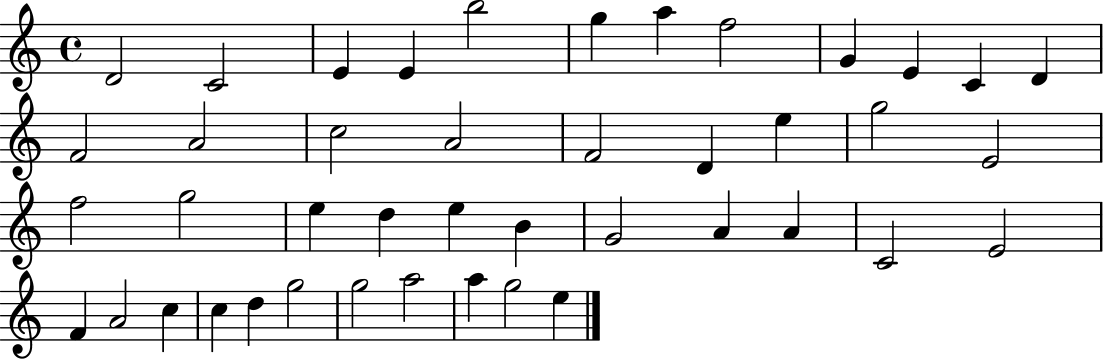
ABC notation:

X:1
T:
M:C
L:1/8
K:C
D4 C4 | E2 E2 b4 | g2 a2 f4 | G2 E2 C2 D2 |
F4 A4 | c4 A4 | F4 D2 e2 | g4 E4 |
f4 g4 | e2 d2 e2 B2 | G4 A2 A2 | C4 E4 |
F2 A4 c2 | c2 d2 g4 | g4 a4 | a2 g4 e2 |]